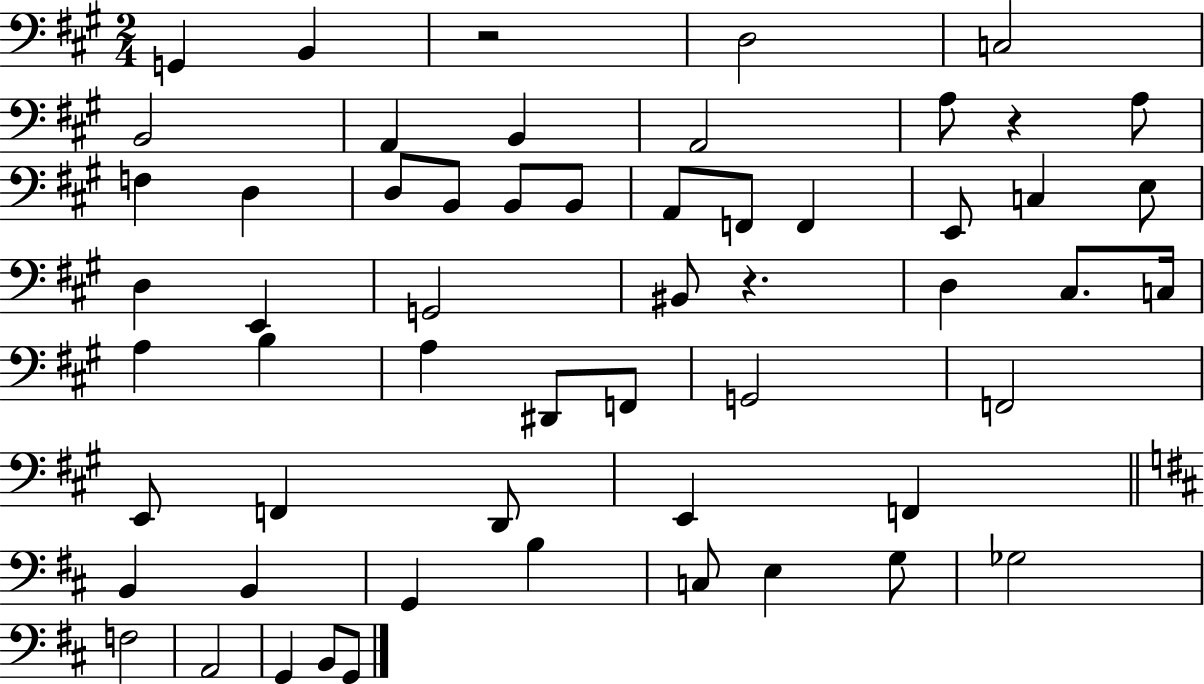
G2/q B2/q R/h D3/h C3/h B2/h A2/q B2/q A2/h A3/e R/q A3/e F3/q D3/q D3/e B2/e B2/e B2/e A2/e F2/e F2/q E2/e C3/q E3/e D3/q E2/q G2/h B#2/e R/q. D3/q C#3/e. C3/s A3/q B3/q A3/q D#2/e F2/e G2/h F2/h E2/e F2/q D2/e E2/q F2/q B2/q B2/q G2/q B3/q C3/e E3/q G3/e Gb3/h F3/h A2/h G2/q B2/e G2/e